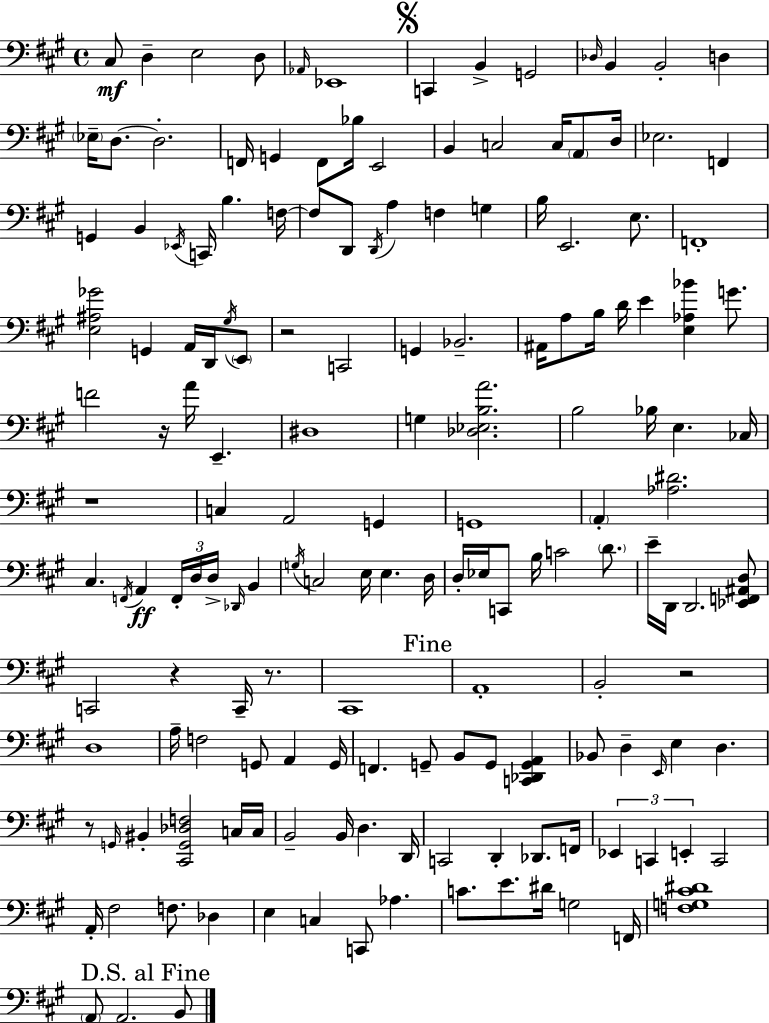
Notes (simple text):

C#3/e D3/q E3/h D3/e {Ab2/s} Eb2/w C2/q B2/q G2/h {Db3/s} B2/q B2/h D3/q Eb3/s D3/e. D3/h. F2/s G2/q F2/e Bb3/s E2/h B2/q C3/h C3/s A2/e D3/s Eb3/h. F2/q G2/q B2/q {Eb2/s} C2/s B3/q. F3/s F3/e D2/e {D2/s} A3/q F3/q G3/q B3/s E2/h. E3/e. F2/w [E3,A#3,Gb4]/h G2/q A2/s D2/s {G#3/s} E2/e R/h C2/h G2/q Bb2/h. A#2/s A3/e B3/s D4/s E4/q [E3,Ab3,Bb4]/q G4/e. F4/h R/s A4/s E2/q. D#3/w G3/q [Db3,Eb3,B3,A4]/h. B3/h Bb3/s E3/q. Cb3/s R/w C3/q A2/h G2/q G2/w A2/q [Ab3,D#4]/h. C#3/q. {F2/s} A2/q 3(F2/s D3/s D3/s) {Db2/s} B2/q {G3/s} C3/h E3/s E3/q. D3/s D3/s Eb3/s C2/e B3/s C4/h D4/e. E4/s D2/s D2/h. [Eb2,F2,A#2,D3]/e C2/h R/q C2/s R/e. C#2/w A2/w B2/h R/h D3/w A3/s F3/h G2/e A2/q G2/s F2/q. G2/e B2/e G2/e [C2,Db2,G2,A2]/q Bb2/e D3/q {E2/s} E3/q D3/q. R/e {G2/s} B#2/q [C#2,G2,Db3,F3]/h C3/s C3/s B2/h B2/s D3/q. D2/s C2/h D2/q Db2/e. F2/s 3(Eb2/q C2/q E2/q) C2/h A2/s F#3/h F3/e. Db3/q E3/q C3/q C2/e Ab3/q. C4/e. E4/e. D#4/s G3/h F2/s [F3,G3,C#4,D#4]/w A2/e A2/h. B2/e